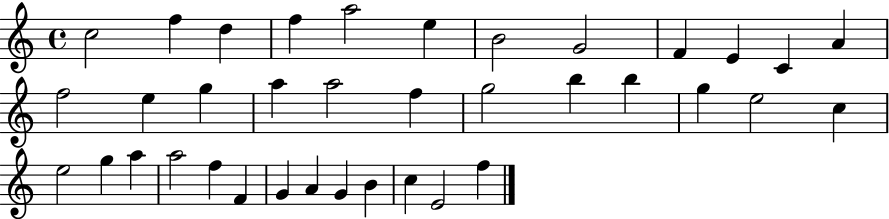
{
  \clef treble
  \time 4/4
  \defaultTimeSignature
  \key c \major
  c''2 f''4 d''4 | f''4 a''2 e''4 | b'2 g'2 | f'4 e'4 c'4 a'4 | \break f''2 e''4 g''4 | a''4 a''2 f''4 | g''2 b''4 b''4 | g''4 e''2 c''4 | \break e''2 g''4 a''4 | a''2 f''4 f'4 | g'4 a'4 g'4 b'4 | c''4 e'2 f''4 | \break \bar "|."
}